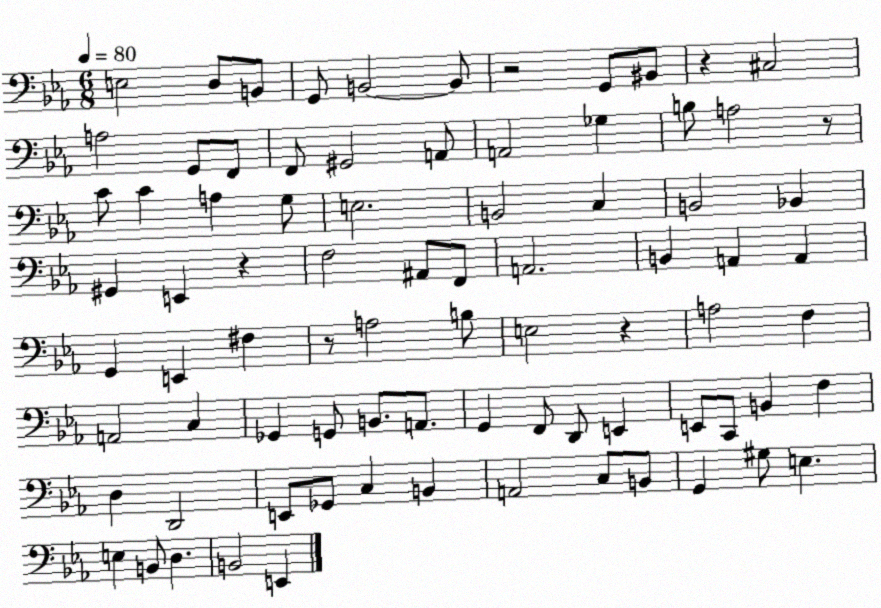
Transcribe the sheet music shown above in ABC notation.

X:1
T:
M:6/8
L:1/8
Q:1/4=80
K:Eb clef=bass
=E,4 D, =B,, | G,, =B,,4- =B,, | z4 G,, ^B,, | z2 ^C,4 |
=A,4 G,, F,, | F,, ^G,,4 =A,, | =A,,4 _G,2 | =B, =A,4 z |
C C2 =A,2 G, | =E,6 | =B,,4 C,2 | =B,,4 _B,,2 |
^G,,2 =E,,2 z2 | F,4 ^A,, F,, | =A,,6 | =B,,2 =A,,2 =A,,2 |
G,,2 =E,,2 ^F,2 | z =A,4 =B, | =E,4 z2 | =A,4 F,2 |
=A,,4 C,2 | _G,,2 =G,, =B,,3/2 =A,,3/2 | G,,2 F,, D,, =E,,2 | =E,, C,, =B,,2 F,2 |
D,2 D,,4 | =E,, _G,, C,2 =B,,2 | =A,,4 C, =B,, | G,,2 ^G, =E,3 |
=E,2 =B,, D,3 | =B,,4 =E,,2 |]